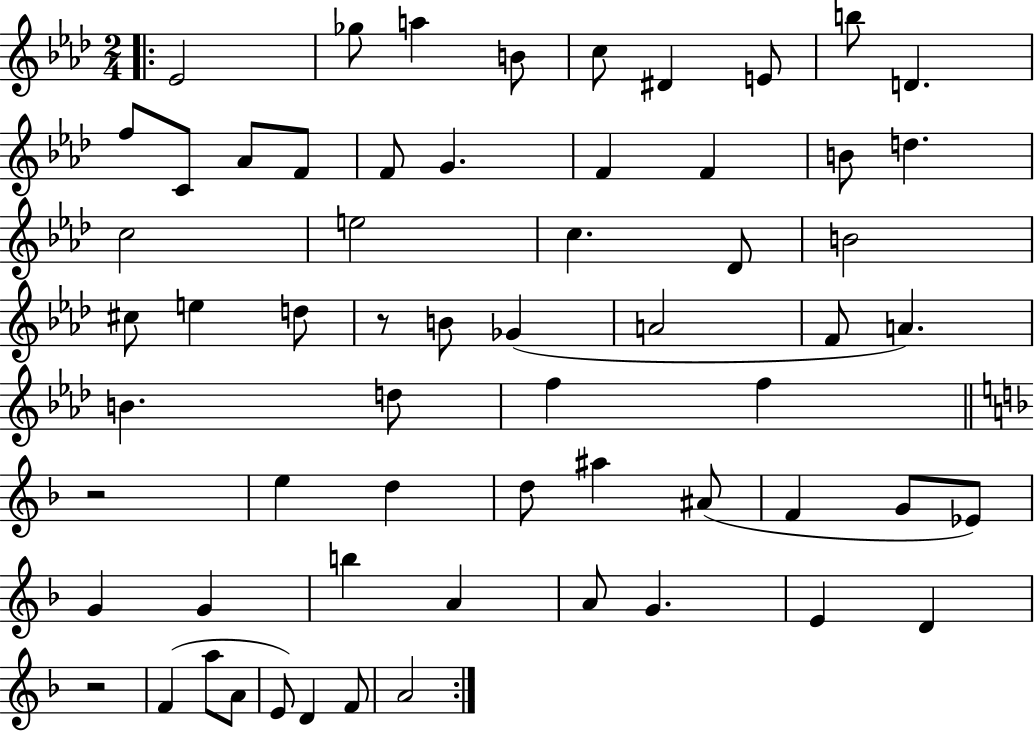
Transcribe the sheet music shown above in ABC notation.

X:1
T:
M:2/4
L:1/8
K:Ab
|: E4 | _g =a2 =B | c ^D2 =E | =b =D3 |
f C A F | F G3 | F2 F2 | =B =d3 |
c4 | =e4 | c3 D | =B4 |
^c =e2 =d | z =B (_G2 | =A4 | F =A3) |
=B3 =d | f2 f2 ||
K:F
z4 | e2 d2 | d ^a2 (^A | F2 G _E) |
G2 G2 | =b2 A2 | A G3 | E2 D2 |
z4 | (F2 a A | E) D2 F | A4 :|